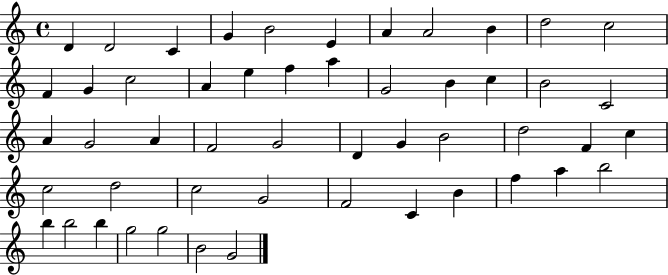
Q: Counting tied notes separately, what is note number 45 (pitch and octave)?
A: B5